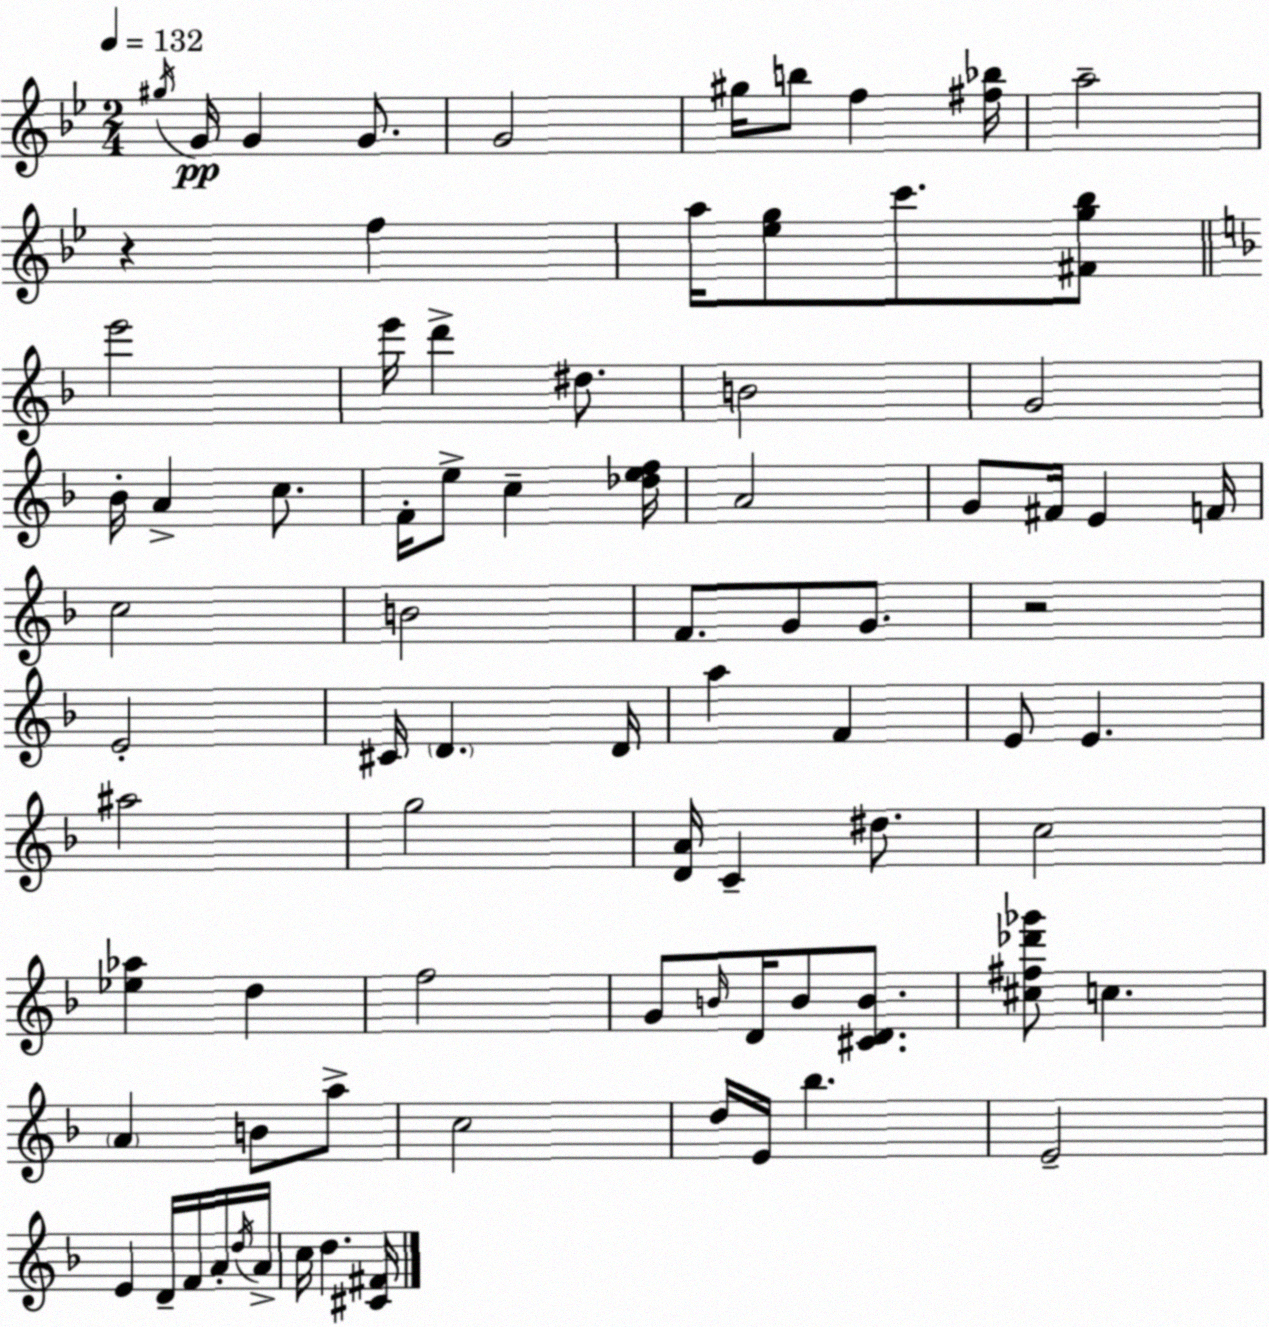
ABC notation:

X:1
T:
M:2/4
L:1/8
Q:1/4=132
K:Bb
{/^g/2} !pp!=G/2 =G2 =G3/2 | G4 | ^g/2 =b f2 [^f_b]/2 | !tenuto!a4 |
z2 f2 | a/2 [eg] c'3/2 [^Fgb] ||
K:F
e'4 | e'/2 !accent!d'2 ^d3/2 | =B4 | G4 |
.B/2 !accent!A2 c3/2 | .F/2 !accent!e !tenuto!c2 [_def]/2 | A4 | G ^F/2 E2 =F/2 |
c4 | =B4 | F3/2 G G3/2 | z4 |
.E4 | ^C/2 D3 D/2 | a2 F2 | E E3 |
^a4 | g4 | [DA]/2 !tenuto!C2 ^d3/2 | c4 |
[_e_a]2 d2 | f4 | G {=B/2} D/2 =B [^CD=B]3/2 | [^c^f_d'_g'] =c3 |
A2 =B !accent!a | c4 | d/2 E/2 b3 | !tenuto!E4 |
E2 !tenuto!D/2 F/2 .A/2 {/d/2} !accent!A/2 | c/2 d3 [^C^F]/2 |]